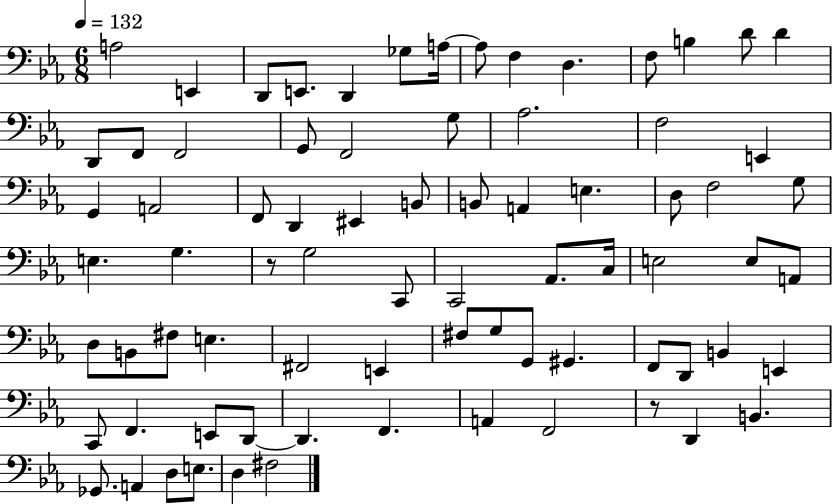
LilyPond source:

{
  \clef bass
  \numericTimeSignature
  \time 6/8
  \key ees \major
  \tempo 4 = 132
  a2 e,4 | d,8 e,8. d,4 ges8 a16~ | a8 f4 d4. | f8 b4 d'8 d'4 | \break d,8 f,8 f,2 | g,8 f,2 g8 | aes2. | f2 e,4 | \break g,4 a,2 | f,8 d,4 eis,4 b,8 | b,8 a,4 e4. | d8 f2 g8 | \break e4. g4. | r8 g2 c,8 | c,2 aes,8. c16 | e2 e8 a,8 | \break d8 b,8 fis8 e4. | fis,2 e,4 | fis8 g8 g,8 gis,4. | f,8 d,8 b,4 e,4 | \break c,8 f,4. e,8 d,8~ | d,4. f,4. | a,4 f,2 | r8 d,4 b,4. | \break ges,8. a,4 d8 e8. | d4 fis2 | \bar "|."
}